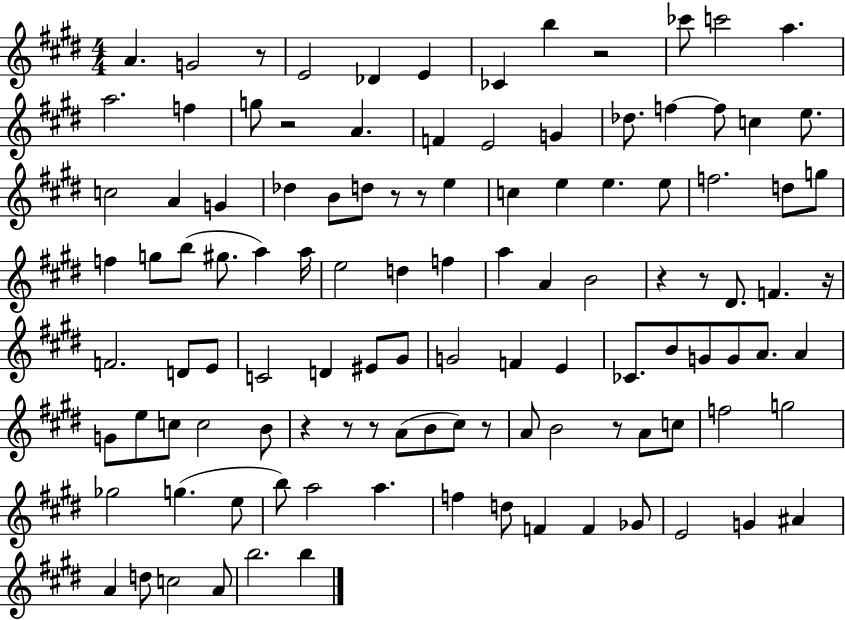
X:1
T:
M:4/4
L:1/8
K:E
A3 =G4 z | E4 _D2 E2 | _C2 b2 z4 | _c' =c'4 a3 |
a6 =f2 | =g z4 A3 | =F2 E4 =G2 | _d3/2 =f2- =f =c2 e3/2 |
=c4 A2 =G2 | _d2 B =d z z e2 | =c2 e2 e3 e | =f6 =d =g |
=f2 =g (b ^g3/2 a2) a/2 | e4 =d2 =f2 | a2 A2 B4 | z2 z D3/2 =F3 z/2 |
=F6 =D E | =C4 =D2 ^E G | =G4 =F2 E2 | _C3/2 B =G =G A3/2 A2 |
=G e =c =c4 B | z2 z z (A B c) z | A B4 z A =c | =f4 =g4 |
_g4 (=g3 e | b) a4 a3 | =f2 =d =F2 =F2 _G | E4 =G2 ^A2 |
A2 =d =c4 A | b6 b2 |]